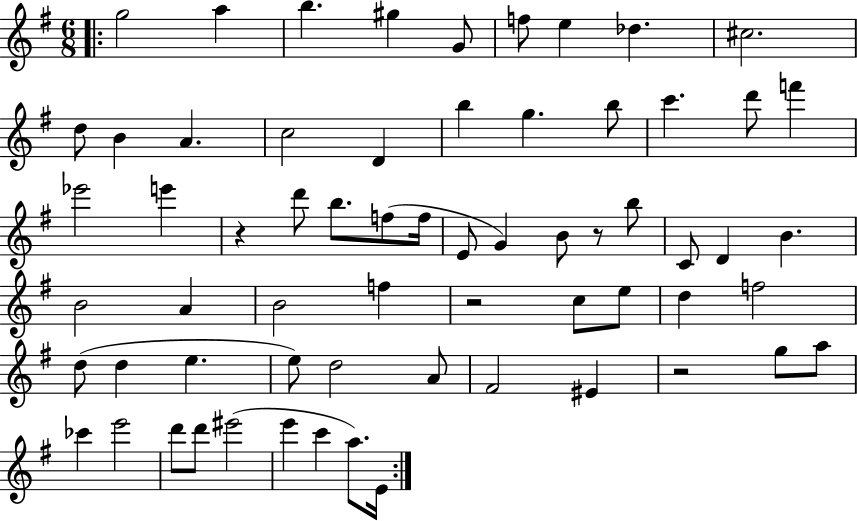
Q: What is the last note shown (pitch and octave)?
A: E4